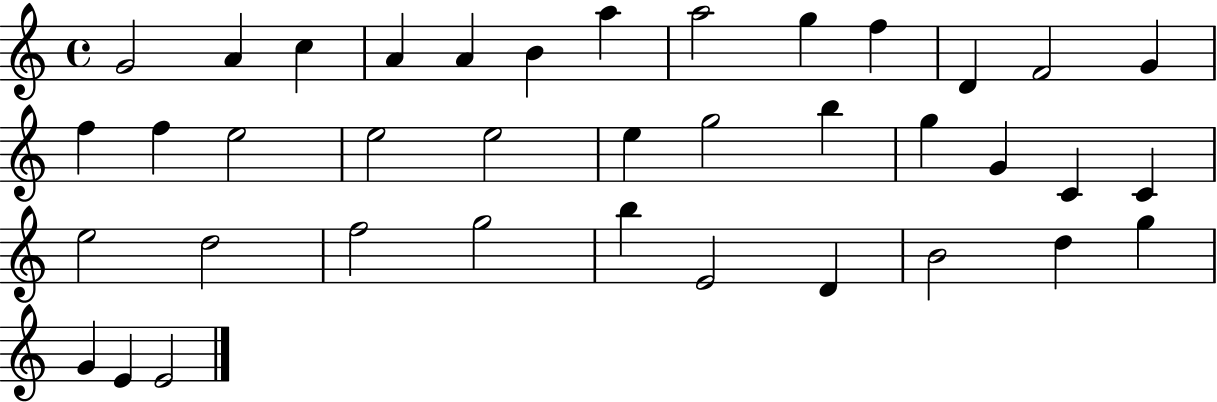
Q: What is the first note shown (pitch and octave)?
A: G4